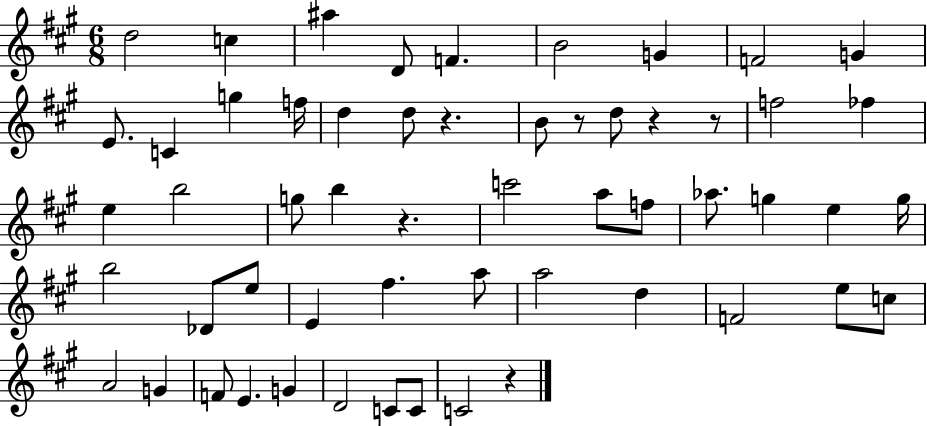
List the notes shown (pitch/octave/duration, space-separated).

D5/h C5/q A#5/q D4/e F4/q. B4/h G4/q F4/h G4/q E4/e. C4/q G5/q F5/s D5/q D5/e R/q. B4/e R/e D5/e R/q R/e F5/h Fb5/q E5/q B5/h G5/e B5/q R/q. C6/h A5/e F5/e Ab5/e. G5/q E5/q G5/s B5/h Db4/e E5/e E4/q F#5/q. A5/e A5/h D5/q F4/h E5/e C5/e A4/h G4/q F4/e E4/q. G4/q D4/h C4/e C4/e C4/h R/q